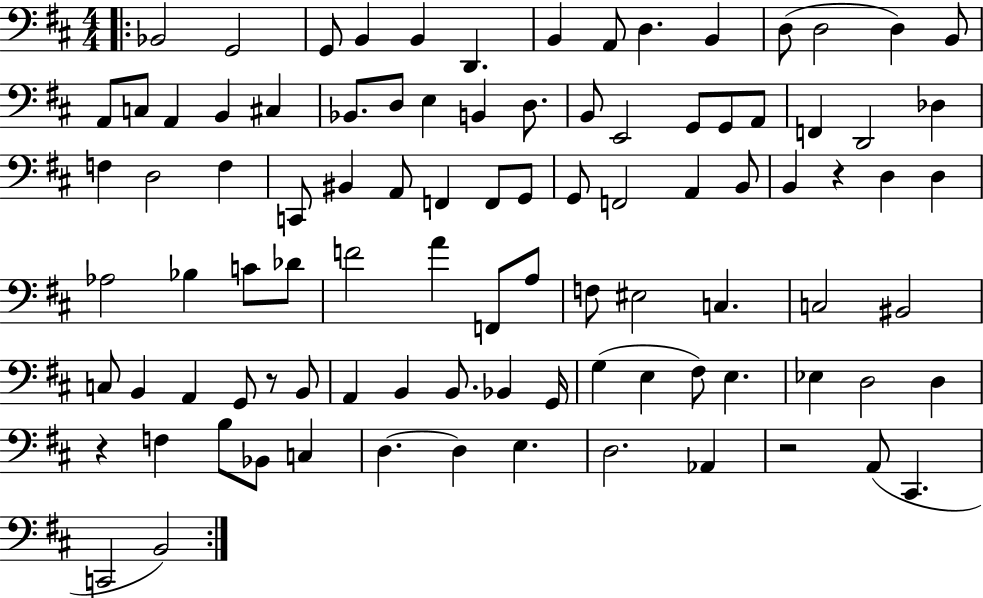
{
  \clef bass
  \numericTimeSignature
  \time 4/4
  \key d \major
  \repeat volta 2 { \bar ".|:" bes,2 g,2 | g,8 b,4 b,4 d,4. | b,4 a,8 d4. b,4 | d8( d2 d4) b,8 | \break a,8 c8 a,4 b,4 cis4 | bes,8. d8 e4 b,4 d8. | b,8 e,2 g,8 g,8 a,8 | f,4 d,2 des4 | \break f4 d2 f4 | c,8 bis,4 a,8 f,4 f,8 g,8 | g,8 f,2 a,4 b,8 | b,4 r4 d4 d4 | \break aes2 bes4 c'8 des'8 | f'2 a'4 f,8 a8 | f8 eis2 c4. | c2 bis,2 | \break c8 b,4 a,4 g,8 r8 b,8 | a,4 b,4 b,8. bes,4 g,16 | g4( e4 fis8) e4. | ees4 d2 d4 | \break r4 f4 b8 bes,8 c4 | d4.~ d4 e4. | d2. aes,4 | r2 a,8( cis,4. | \break c,2 b,2) | }
}